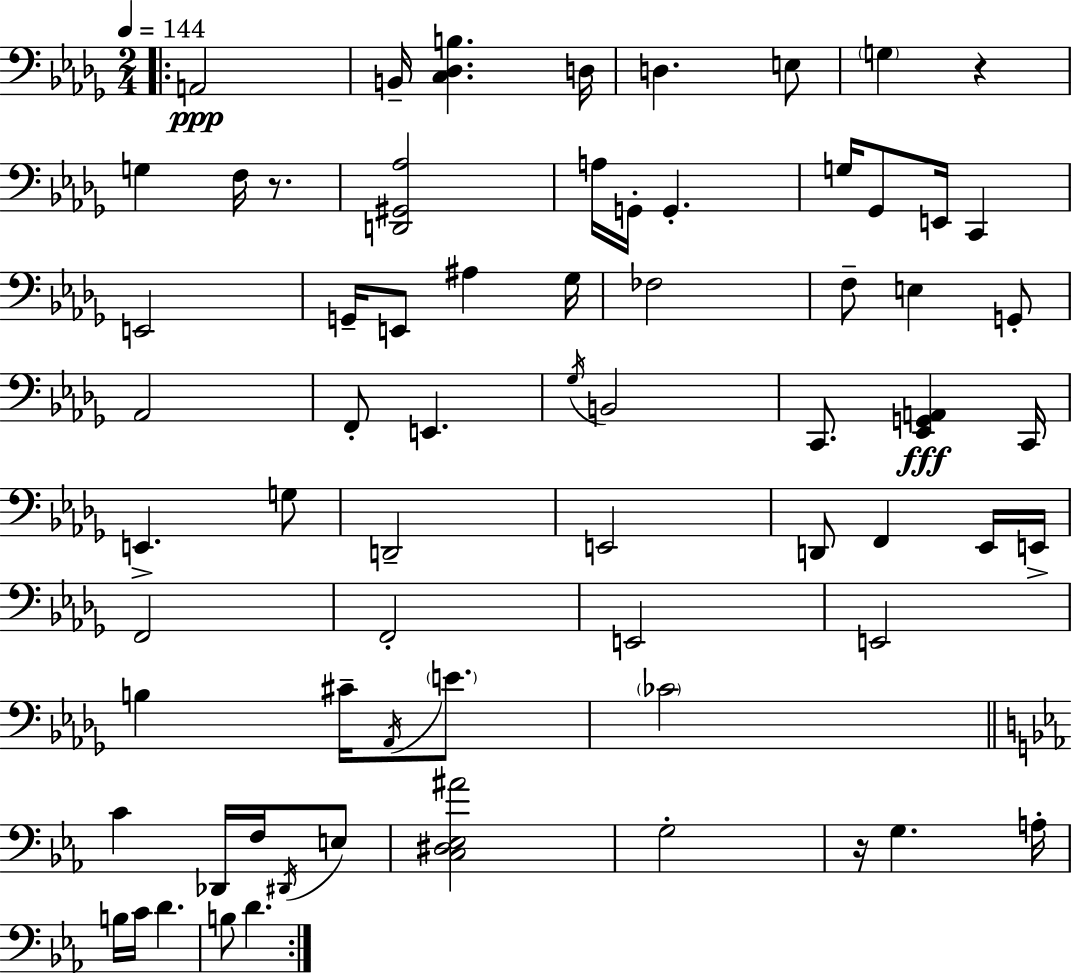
A2/h B2/s [C3,Db3,B3]/q. D3/s D3/q. E3/e G3/q R/q G3/q F3/s R/e. [D2,G#2,Ab3]/h A3/s G2/s G2/q. G3/s Gb2/e E2/s C2/q E2/h G2/s E2/e A#3/q Gb3/s Fb3/h F3/e E3/q G2/e Ab2/h F2/e E2/q. {Gb3/s} B2/h C2/e. [Eb2,G2,A2]/q C2/s E2/q. G3/e D2/h E2/h D2/e F2/q Eb2/s E2/s F2/h F2/h E2/h E2/h B3/q C#4/s {Ab2/s} E4/e. Cb4/h C4/q Db2/s F3/s {D#2/s} E3/e [C3,D#3,Eb3,A#4]/h G3/h R/s G3/q. A3/s B3/s C4/s D4/q. B3/e D4/q.